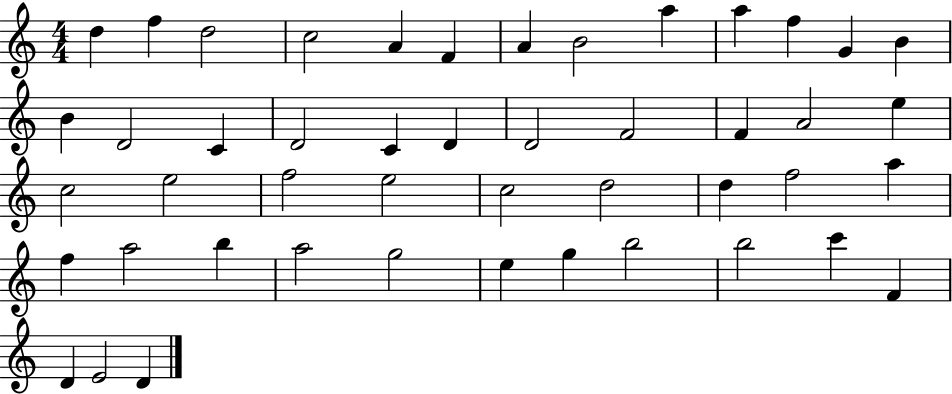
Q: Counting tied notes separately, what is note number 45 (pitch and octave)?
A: D4